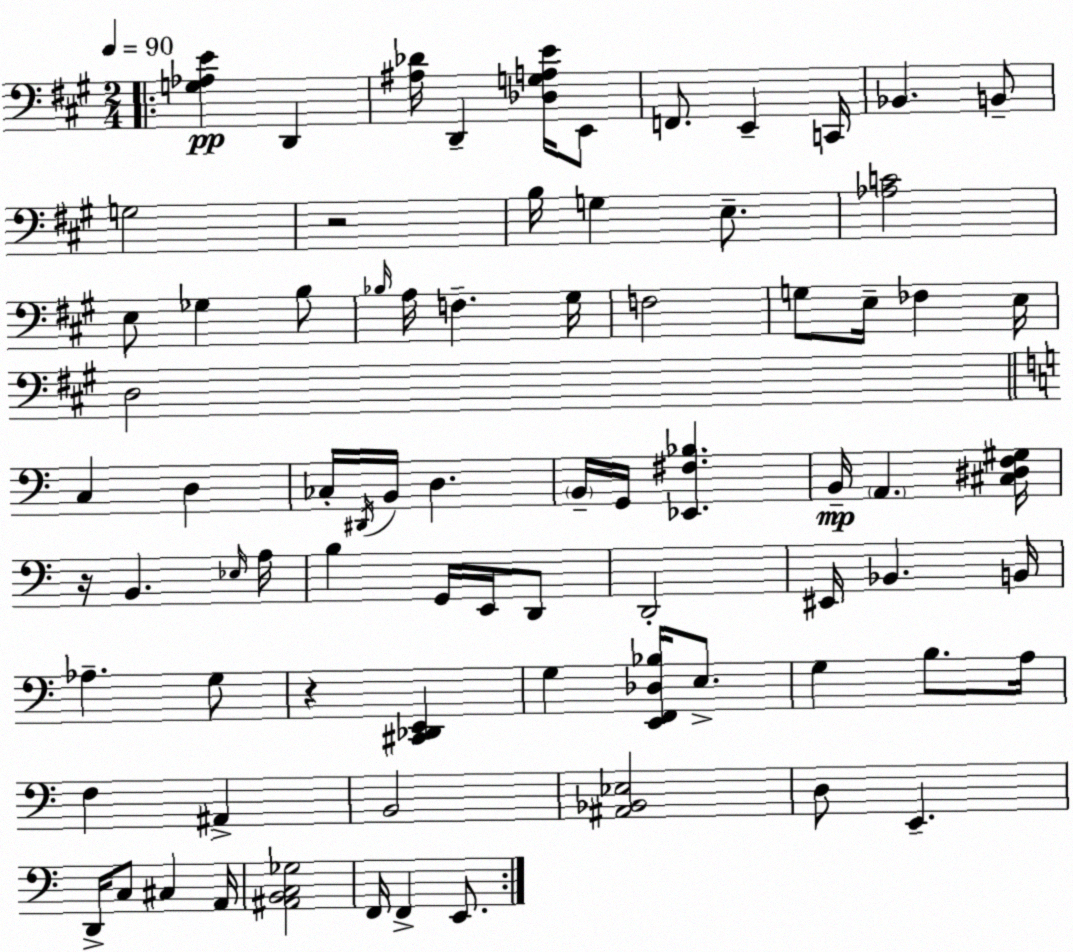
X:1
T:
M:2/4
L:1/8
Q:1/4=90
K:A clef=bass
|: !pp![=G,_A,E]2 D,,2 | [^A,_D]/2 !tenuto!=D,,2 [_D,=G,=A,E]/2 E,, | =F,,3/2 !tenuto!E,,2 =C,,/2 | _B,,3 !tenuto!=B,, |
=G,4 | z4 | B,/2 =G,2 !tenuto!E,3/2 | [_A,=C]4 |
E, _G,2 B, | {_B,/2} A,/2 !tenuto!=F,3 G,/2 | =F,4 | =G, !tenuto!E,/2 _F,2 E,/2 |
D,4 ||
K:Am clef=bass
C,2 D,2 | ._C,/2 {/^D,,/2} B,,/2 =D,3 | !tenuto!B,,/2 G,,/2 [_E,,^F,_B,]3 | !mp!!tenuto!B,,/2 A,,3 [^C,^D,F,^G,]/2 |
z/2 B,,3 {_E,/2} A,/2 | B,2 G,,/2 E,,/2 D,, | .D,,4 | ^E,,/2 _B,,3 =B,,/2 |
!tenuto!_A,3 G, | z2 [^C,,_D,,E,,]2 | G,2 [E,,F,,_D,_B,]/2 !accent!E,3/2 | G,2 B,3/2 A,/2 |
F,2 !accent!^A,,2 | B,,4 | [^A,,_B,,_E,]4 | D, !tenuto!E,,3 |
!accent!D,,/2 C, ^C,2 A,,/2 | [^A,,B,,C,_G,]4 | F,,/2 !accent!F,,2 E,,3/2 :|